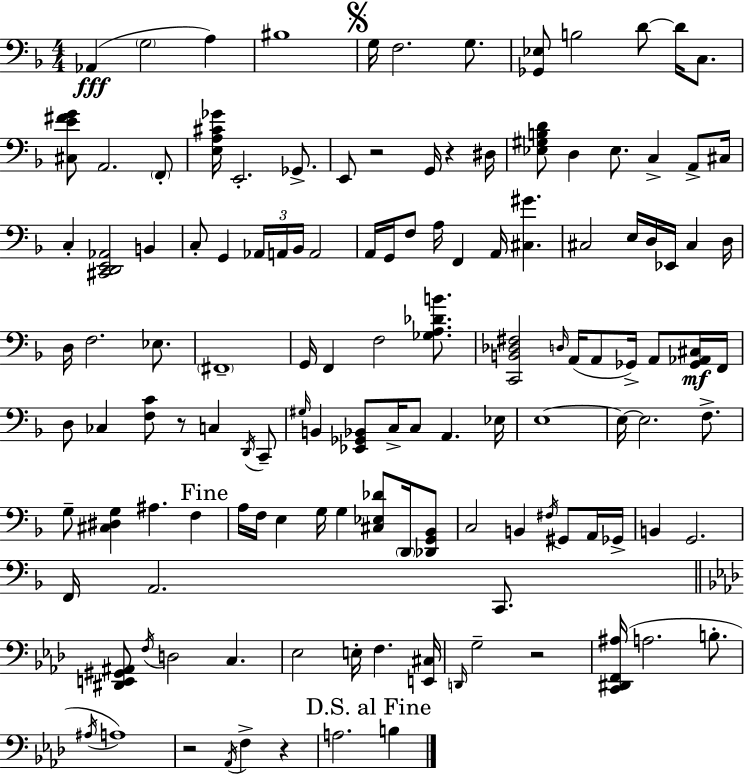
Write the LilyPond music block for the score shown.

{
  \clef bass
  \numericTimeSignature
  \time 4/4
  \key d \minor
  aes,4(\fff \parenthesize g2 a4) | bis1 | \mark \markup { \musicglyph "scripts.segno" } g16 f2. g8. | <ges, ees>8 b2 d'8~ d'16 c8. | \break <cis e' fis' g'>8 a,2. \parenthesize f,8-. | <e a cis' ges'>16 e,2.-. ges,8.-> | e,8 r2 g,16 r4 dis16 | <ees gis b d'>8 d4 ees8. c4-> a,8-> cis16 | \break c4-. <cis, d, e, aes,>2 b,4 | c8-. g,4 \tuplet 3/2 { aes,16 a,16 bes,16 } a,2 | a,16 g,16 f8 a16 f,4 a,16 <cis gis'>4. | cis2 e16 d16 ees,16 cis4 d16 | \break d16 f2. ees8. | \parenthesize fis,1-- | g,16 f,4 f2 <ges a des' b'>8. | <c, b, des fis>2 \grace { d16 }( a,16 a,8 ges,16->) a,8 <ges, aes, cis>16\mf f,16 | \break d8 ces4 <f c'>8 r8 c4 \acciaccatura { d,16 } c,8-- | \grace { gis16 } b,4 <ees, ges, bes,>8 c16-> c8 a,4. ees16 | e1~ | e16~ e2. f8.-> | \break g8-- <cis dis g>4 ais4. f4 | \once \override Score.RehearsalMark.break-visibility = #begin-of-line-invisible \once \override Score.RehearsalMark.self-alignment-X = #RIGHT \mark "Fine" a16 f16 e4 g16 g4 <cis ees des'>8 \parenthesize d,16 <des, g, bes,>8 | c2 b,4 \acciaccatura { fis16 } gis,8 a,16 ges,16-> | b,4 g,2. | \break f,16 a,2. c,8. | \bar "||" \break \key aes \major <dis, e, gis, ais,>8 \acciaccatura { f16 } d2 c4. | ees2 e16-. f4. <e, cis>16 | \grace { d,16 } g2-- r2 | <c, dis, f, ais>16( a2. b8.-. | \break \acciaccatura { ais16 } a1) | r2 \acciaccatura { aes,16 } f4-> r4 | a2. b4 | \once \override Score.RehearsalMark.break-visibility = #begin-of-line-invisible \once \override Score.RehearsalMark.self-alignment-X = #RIGHT \mark "D.S. al Fine" \bar "|."
}